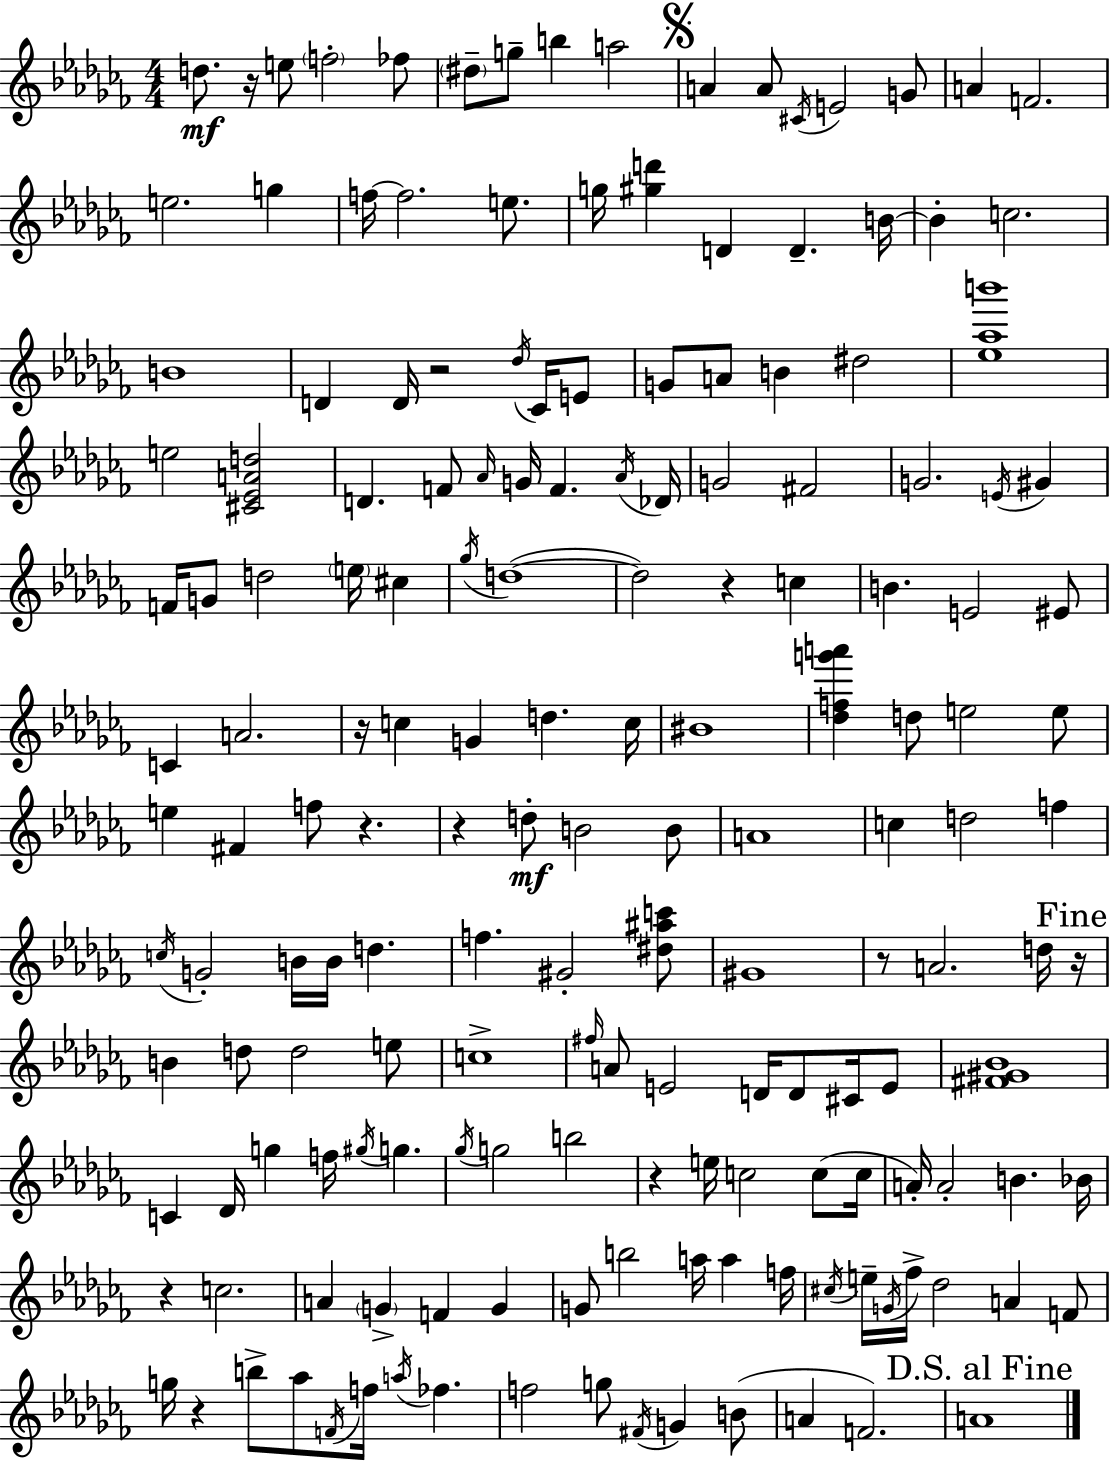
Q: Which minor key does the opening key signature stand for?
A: Ab minor